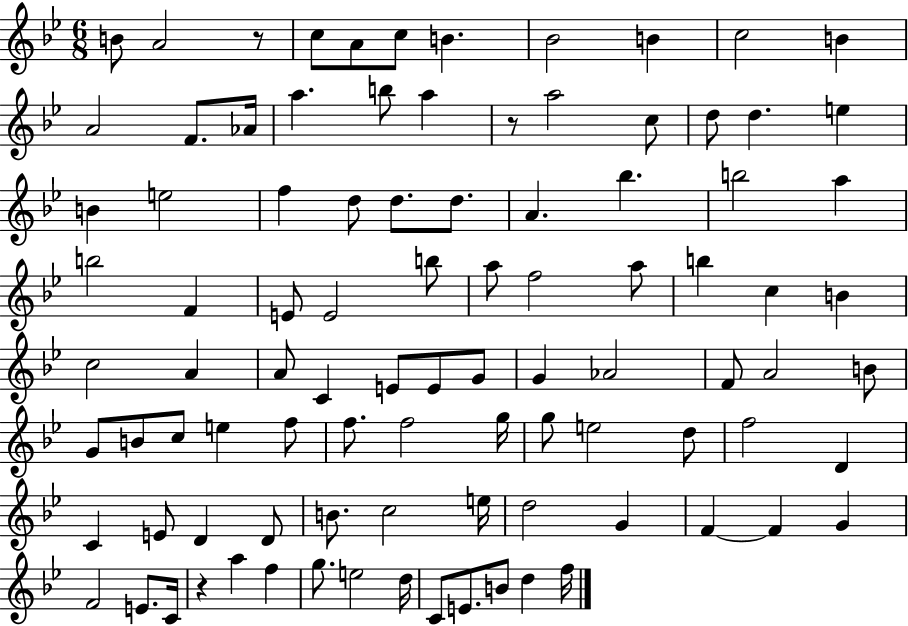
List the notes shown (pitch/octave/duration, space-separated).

B4/e A4/h R/e C5/e A4/e C5/e B4/q. Bb4/h B4/q C5/h B4/q A4/h F4/e. Ab4/s A5/q. B5/e A5/q R/e A5/h C5/e D5/e D5/q. E5/q B4/q E5/h F5/q D5/e D5/e. D5/e. A4/q. Bb5/q. B5/h A5/q B5/h F4/q E4/e E4/h B5/e A5/e F5/h A5/e B5/q C5/q B4/q C5/h A4/q A4/e C4/q E4/e E4/e G4/e G4/q Ab4/h F4/e A4/h B4/e G4/e B4/e C5/e E5/q F5/e F5/e. F5/h G5/s G5/e E5/h D5/e F5/h D4/q C4/q E4/e D4/q D4/e B4/e. C5/h E5/s D5/h G4/q F4/q F4/q G4/q F4/h E4/e. C4/s R/q A5/q F5/q G5/e. E5/h D5/s C4/e E4/e. B4/e D5/q F5/s